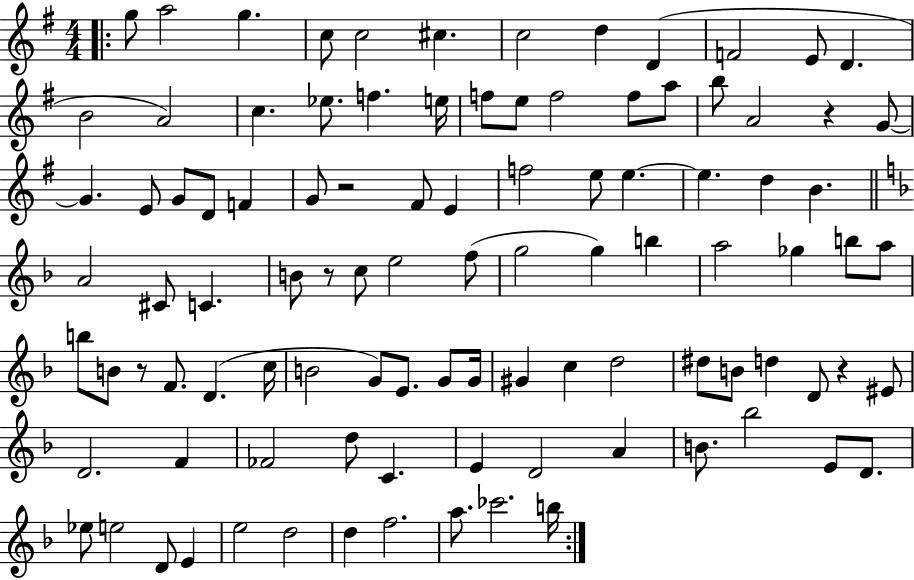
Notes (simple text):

G5/e A5/h G5/q. C5/e C5/h C#5/q. C5/h D5/q D4/q F4/h E4/e D4/q. B4/h A4/h C5/q. Eb5/e. F5/q. E5/s F5/e E5/e F5/h F5/e A5/e B5/e A4/h R/q G4/e G4/q. E4/e G4/e D4/e F4/q G4/e R/h F#4/e E4/q F5/h E5/e E5/q. E5/q. D5/q B4/q. A4/h C#4/e C4/q. B4/e R/e C5/e E5/h F5/e G5/h G5/q B5/q A5/h Gb5/q B5/e A5/e B5/e B4/e R/e F4/e. D4/q. C5/s B4/h G4/e E4/e. G4/e G4/s G#4/q C5/q D5/h D#5/e B4/e D5/q D4/e R/q E#4/e D4/h. F4/q Fb4/h D5/e C4/q. E4/q D4/h A4/q B4/e. Bb5/h E4/e D4/e. Eb5/e E5/h D4/e E4/q E5/h D5/h D5/q F5/h. A5/e. Cb6/h. B5/s